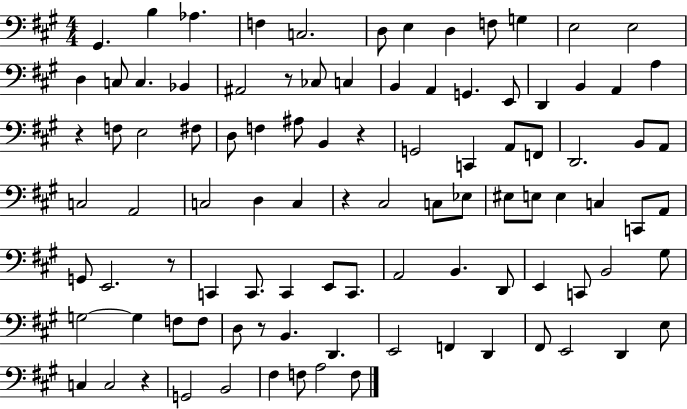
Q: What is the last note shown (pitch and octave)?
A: F3